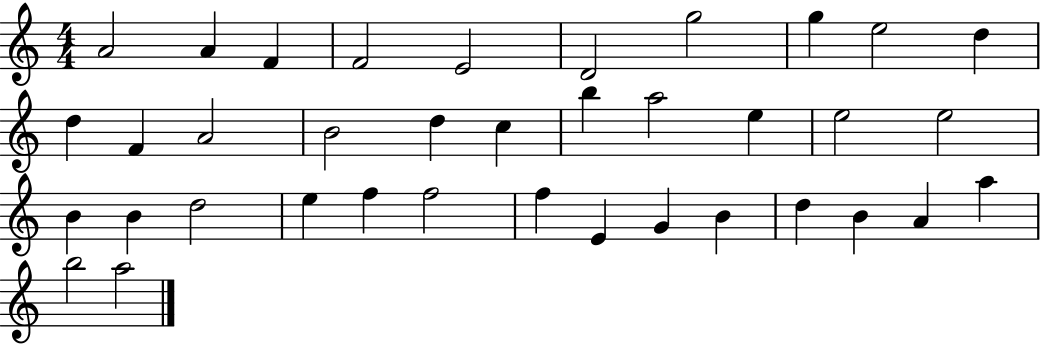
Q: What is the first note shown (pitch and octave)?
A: A4